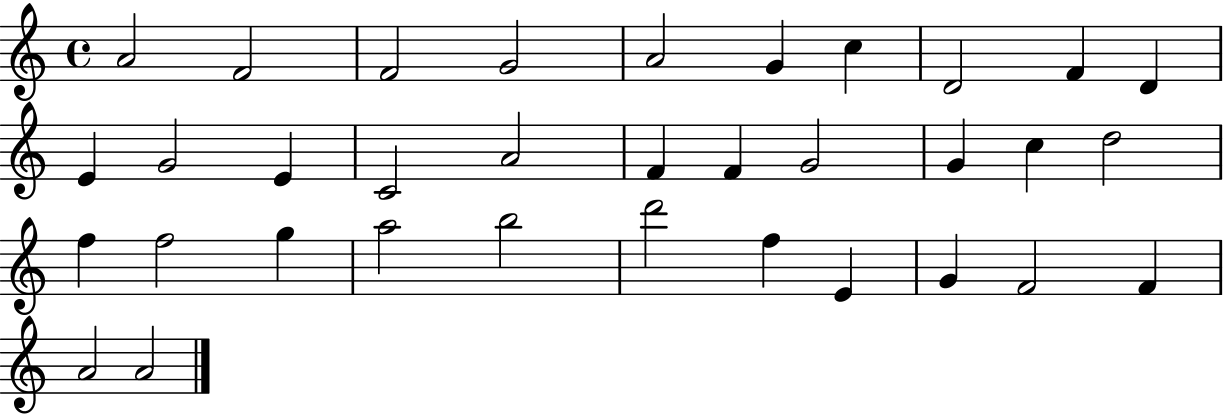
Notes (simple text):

A4/h F4/h F4/h G4/h A4/h G4/q C5/q D4/h F4/q D4/q E4/q G4/h E4/q C4/h A4/h F4/q F4/q G4/h G4/q C5/q D5/h F5/q F5/h G5/q A5/h B5/h D6/h F5/q E4/q G4/q F4/h F4/q A4/h A4/h